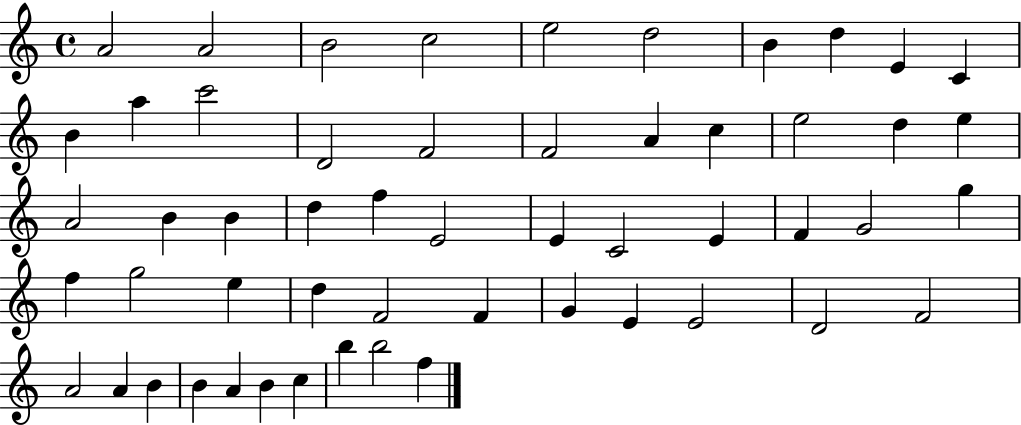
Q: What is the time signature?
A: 4/4